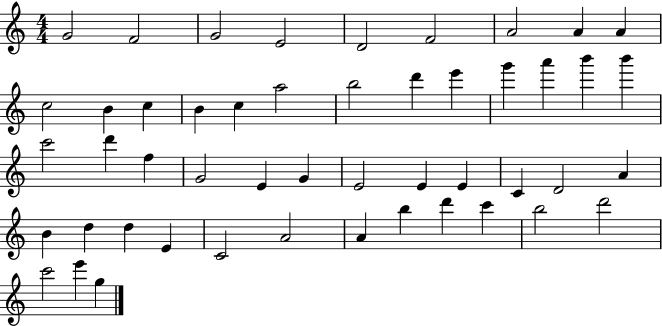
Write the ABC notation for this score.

X:1
T:
M:4/4
L:1/8
K:C
G4 F4 | G4 E4 | D4 F4 | A4 A2 A2 |
c4 B2 c2 | B2 c2 a4 | b4 d'2 e'2 | g'2 a'2 b'2 b'2 |
c'4 d'2 f2 | G4 E2 G2 | E4 E2 E2 | C2 D4 A2 |
B2 d2 d2 E2 | C4 A4 | A2 b2 d'2 c'2 | b4 d'4 |
c'4 e'2 g2 |]